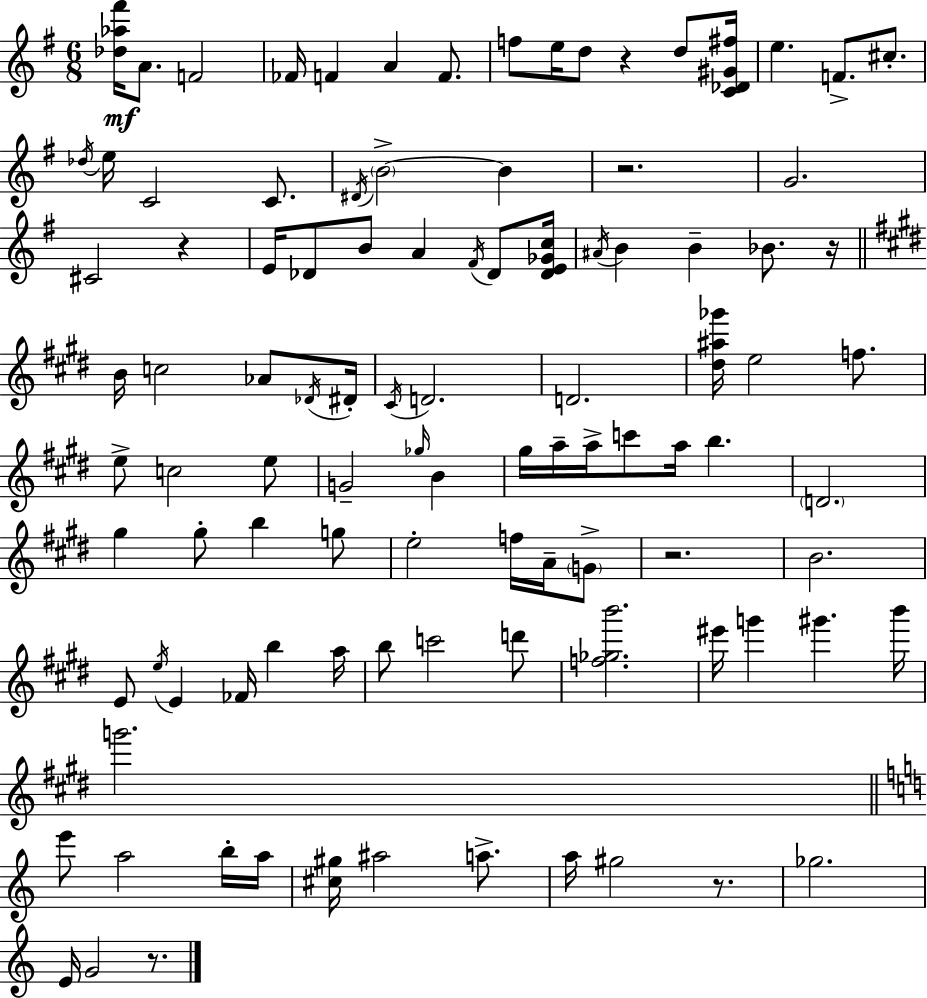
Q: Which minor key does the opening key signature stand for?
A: E minor